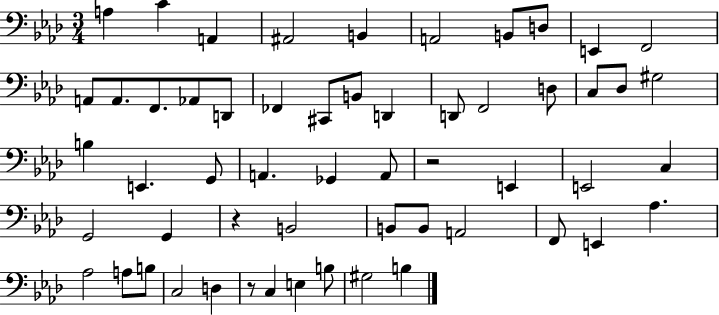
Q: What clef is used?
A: bass